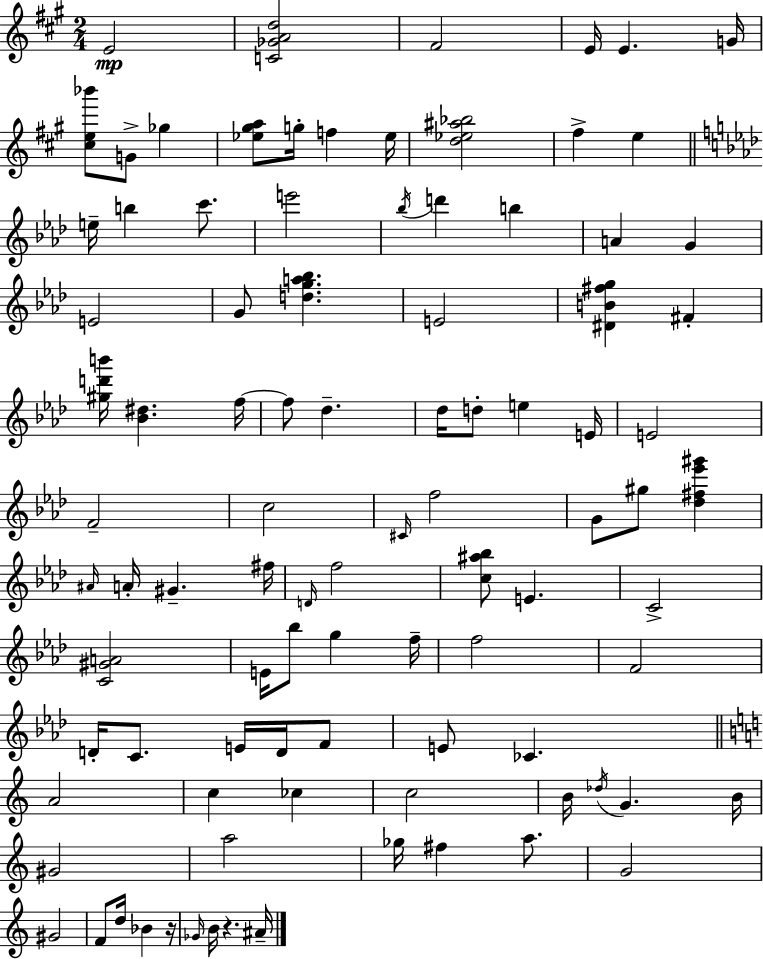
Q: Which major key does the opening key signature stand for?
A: A major